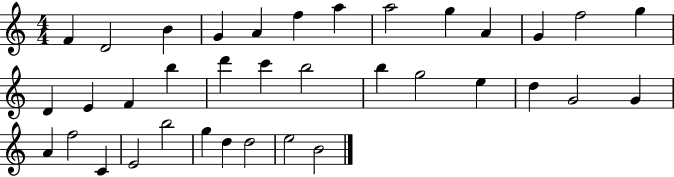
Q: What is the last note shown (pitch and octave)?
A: B4